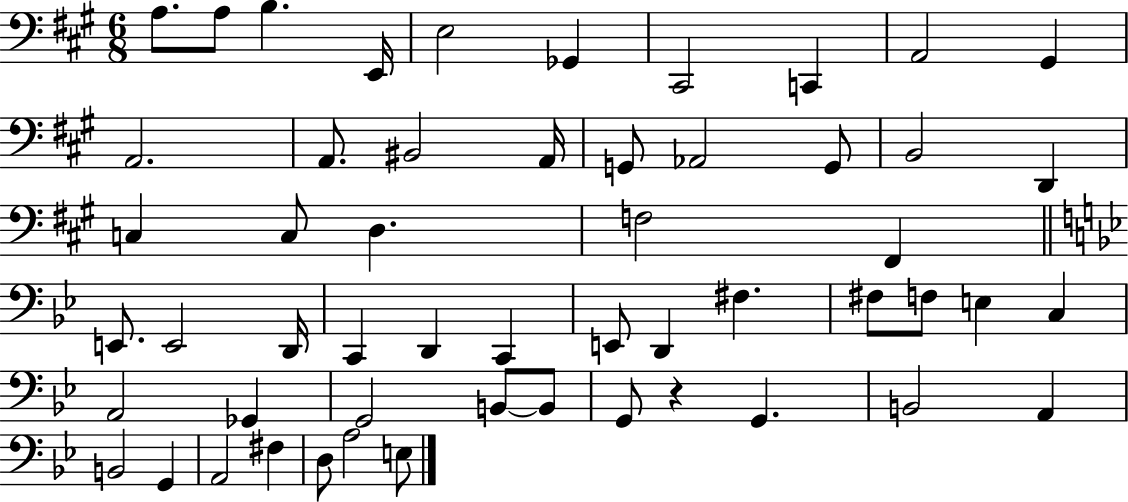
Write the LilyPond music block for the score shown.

{
  \clef bass
  \numericTimeSignature
  \time 6/8
  \key a \major
  a8. a8 b4. e,16 | e2 ges,4 | cis,2 c,4 | a,2 gis,4 | \break a,2. | a,8. bis,2 a,16 | g,8 aes,2 g,8 | b,2 d,4 | \break c4 c8 d4. | f2 fis,4 | \bar "||" \break \key g \minor e,8. e,2 d,16 | c,4 d,4 c,4 | e,8 d,4 fis4. | fis8 f8 e4 c4 | \break a,2 ges,4 | g,2 b,8~ b,8 | g,8 r4 g,4. | b,2 a,4 | \break b,2 g,4 | a,2 fis4 | d8 a2 e8 | \bar "|."
}